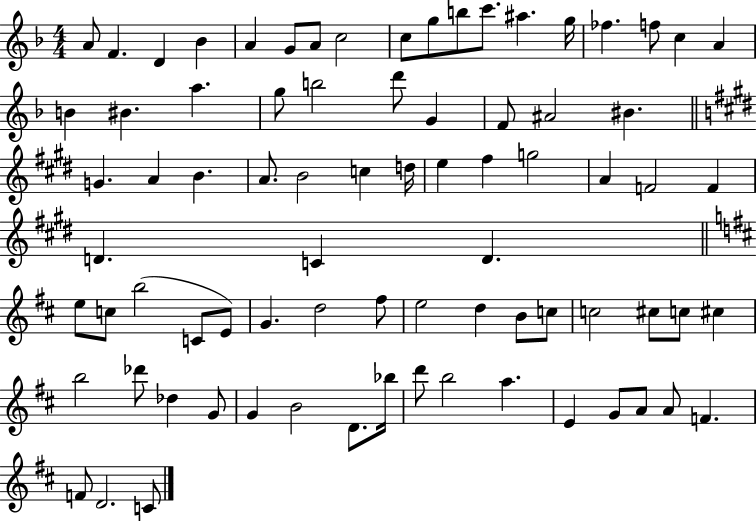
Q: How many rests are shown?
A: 0